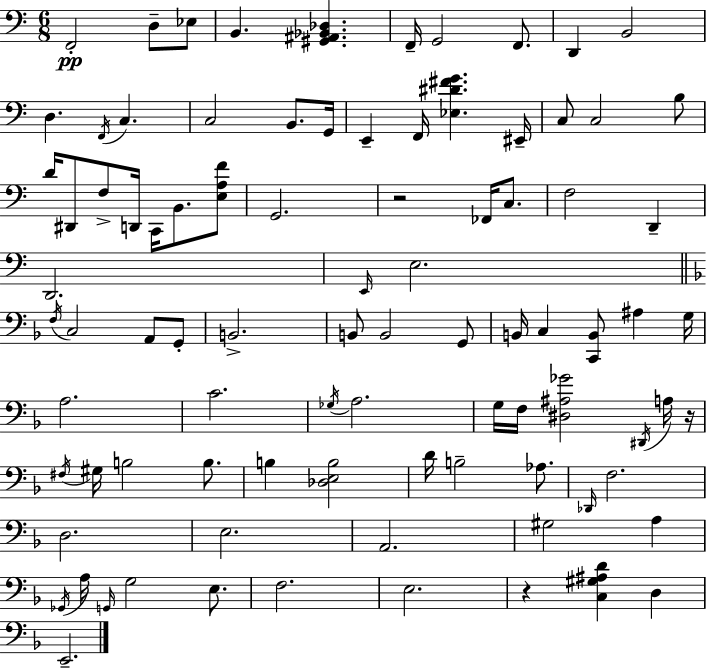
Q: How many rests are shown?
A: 3